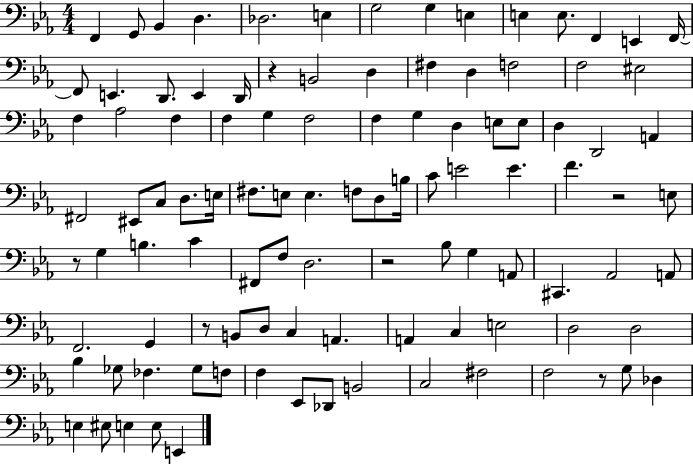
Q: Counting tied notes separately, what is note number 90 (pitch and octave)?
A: F#3